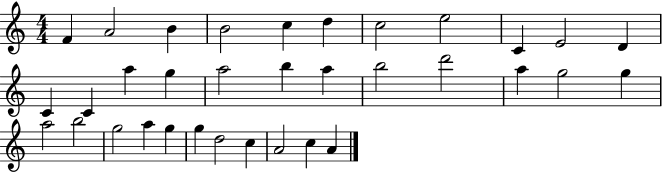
F4/q A4/h B4/q B4/h C5/q D5/q C5/h E5/h C4/q E4/h D4/q C4/q C4/q A5/q G5/q A5/h B5/q A5/q B5/h D6/h A5/q G5/h G5/q A5/h B5/h G5/h A5/q G5/q G5/q D5/h C5/q A4/h C5/q A4/q